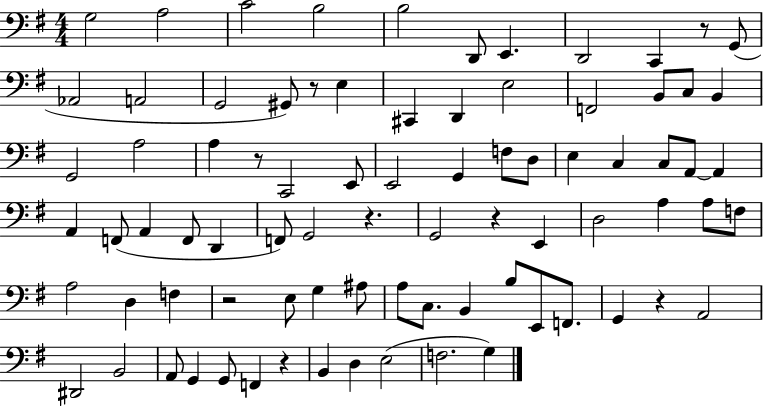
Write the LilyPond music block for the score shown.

{
  \clef bass
  \numericTimeSignature
  \time 4/4
  \key g \major
  g2 a2 | c'2 b2 | b2 d,8 e,4. | d,2 c,4 r8 g,8( | \break aes,2 a,2 | g,2 gis,8) r8 e4 | cis,4 d,4 e2 | f,2 b,8 c8 b,4 | \break g,2 a2 | a4 r8 c,2 e,8 | e,2 g,4 f8 d8 | e4 c4 c8 a,8~ a,4 | \break a,4 f,8( a,4 f,8 d,4 | f,8) g,2 r4. | g,2 r4 e,4 | d2 a4 a8 f8 | \break a2 d4 f4 | r2 e8 g4 ais8 | a8 c8. b,4 b8 e,8 f,8. | g,4 r4 a,2 | \break dis,2 b,2 | a,8 g,4 g,8 f,4 r4 | b,4 d4 e2( | f2. g4) | \break \bar "|."
}